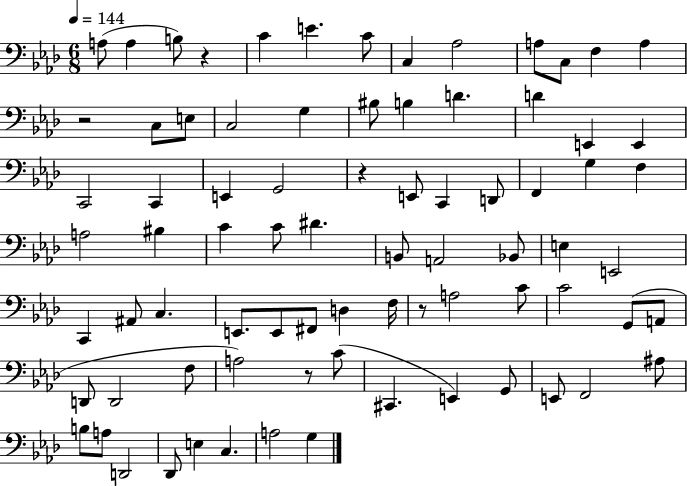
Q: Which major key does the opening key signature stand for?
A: Ab major